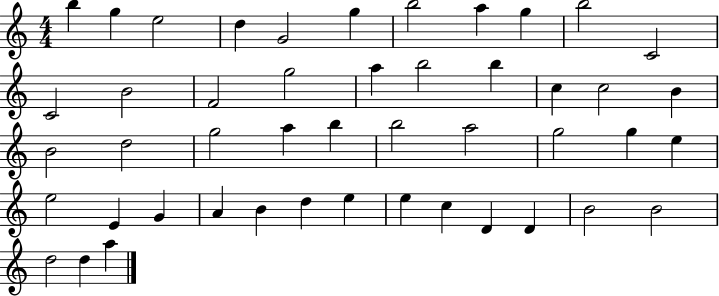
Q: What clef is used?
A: treble